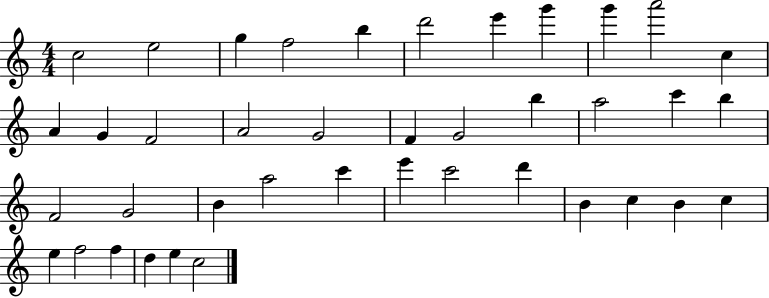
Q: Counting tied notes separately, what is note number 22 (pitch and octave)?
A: B5